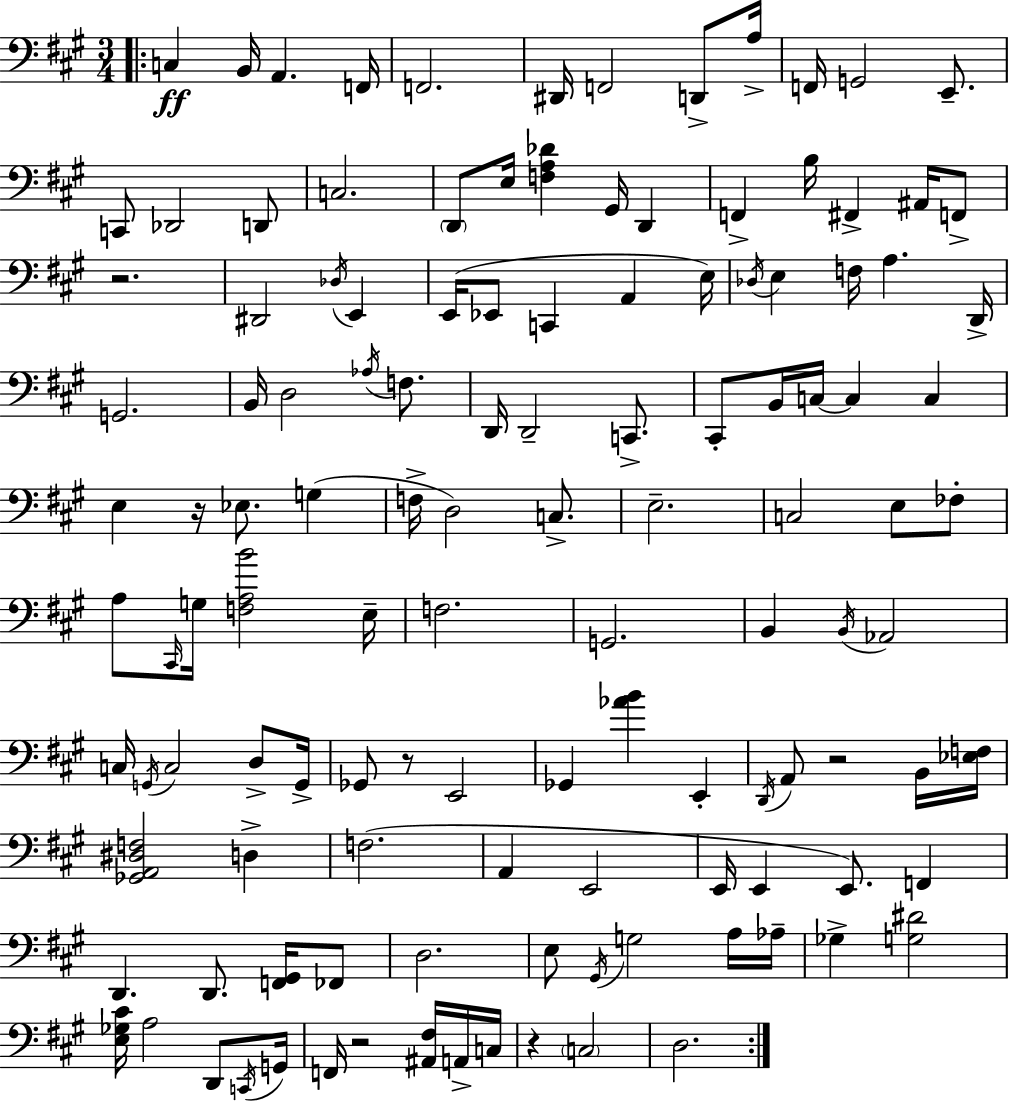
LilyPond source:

{
  \clef bass
  \numericTimeSignature
  \time 3/4
  \key a \major
  \repeat volta 2 { \bar ".|:" c4\ff b,16 a,4. f,16 | f,2. | dis,16 f,2 d,8-> a16-> | f,16 g,2 e,8.-- | \break c,8 des,2 d,8 | c2. | \parenthesize d,8 e16 <f a des'>4 gis,16 d,4 | f,4-> b16 fis,4-> ais,16 f,8-> | \break r2. | dis,2 \acciaccatura { des16 } e,4 | e,16( ees,8 c,4 a,4 e16) | \acciaccatura { des16 } e4 f16 a4. d,16-> | \break g,2. | b,16 d2 \acciaccatura { aes16 } f8. | d,16 d,2-- c,8.-> | cis,8-. b,16 c16~ c4 c4 | \break e4 r16 ees8. g4( | f16-> d2) c8.-> | e2.-- | c2 e8 fes8-. | \break a8 \grace { cis,16 } g16 <f a b'>2 e16-- | f2. | g,2. | b,4 \acciaccatura { b,16 } aes,2 | \break c16 \acciaccatura { g,16 } c2 d8-> g,16-> | ges,8 r8 e,2 | ges,4 <aes' b'>4 e,4-. | \acciaccatura { d,16 } a,8 r2 b,16 <ees f>16 | \break <ges, a, dis f>2 d4-> | f2.( | a,4 e,2 | e,16 e,4 e,8.) f,4 | \break d,4. d,8. <f, gis,>16 fes,8 | d2. | e8 \acciaccatura { gis,16 } g2 a16 aes16-- | ges4-> <g dis'>2 | \break <e ges cis'>16 a2 d,8 \acciaccatura { c,16 } g,16 | f,16 r2 <ais, fis>16 a,16-> c16 | r4 \parenthesize c2 | d2. | \break }
}